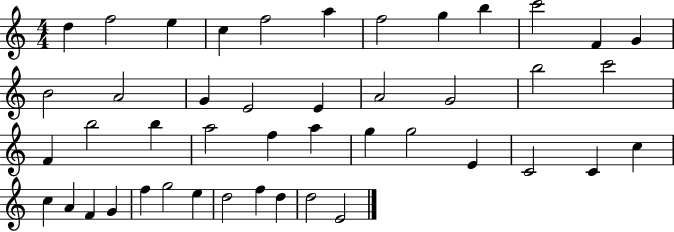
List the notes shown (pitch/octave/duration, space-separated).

D5/q F5/h E5/q C5/q F5/h A5/q F5/h G5/q B5/q C6/h F4/q G4/q B4/h A4/h G4/q E4/h E4/q A4/h G4/h B5/h C6/h F4/q B5/h B5/q A5/h F5/q A5/q G5/q G5/h E4/q C4/h C4/q C5/q C5/q A4/q F4/q G4/q F5/q G5/h E5/q D5/h F5/q D5/q D5/h E4/h